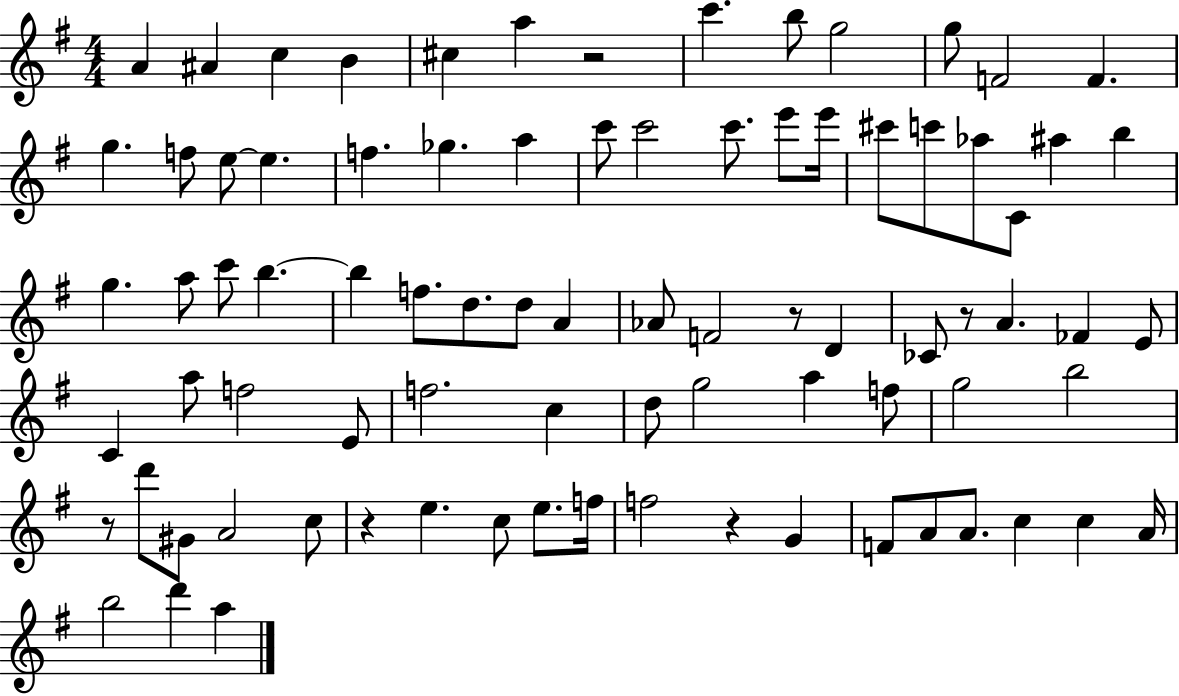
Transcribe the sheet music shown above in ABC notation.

X:1
T:
M:4/4
L:1/8
K:G
A2 ^A2 c2 B2 | ^c2 a2 z4 | c'3 b g4 | g =F4 =F3 |
g3 =f e- e3 | =f3 _g3 a2 | c' c'4 c'3/2 e' e'/2 | ^c' =c' _a =C ^a2 b2 |
g3 a c' b3- | b2 =f3/2 d3/2 d A2 | _A =F4 z D2 | _C z A3 _F2 E |
C2 a =f4 E | =f6 c2 | d g4 a2 =f | g4 b4 |
z d' ^G A4 c | z2 e3 c e3/2 =f/2 | =f4 z2 G2 | =F A A3/2 c2 c2 A/2 |
b4 d'2 a2 |]